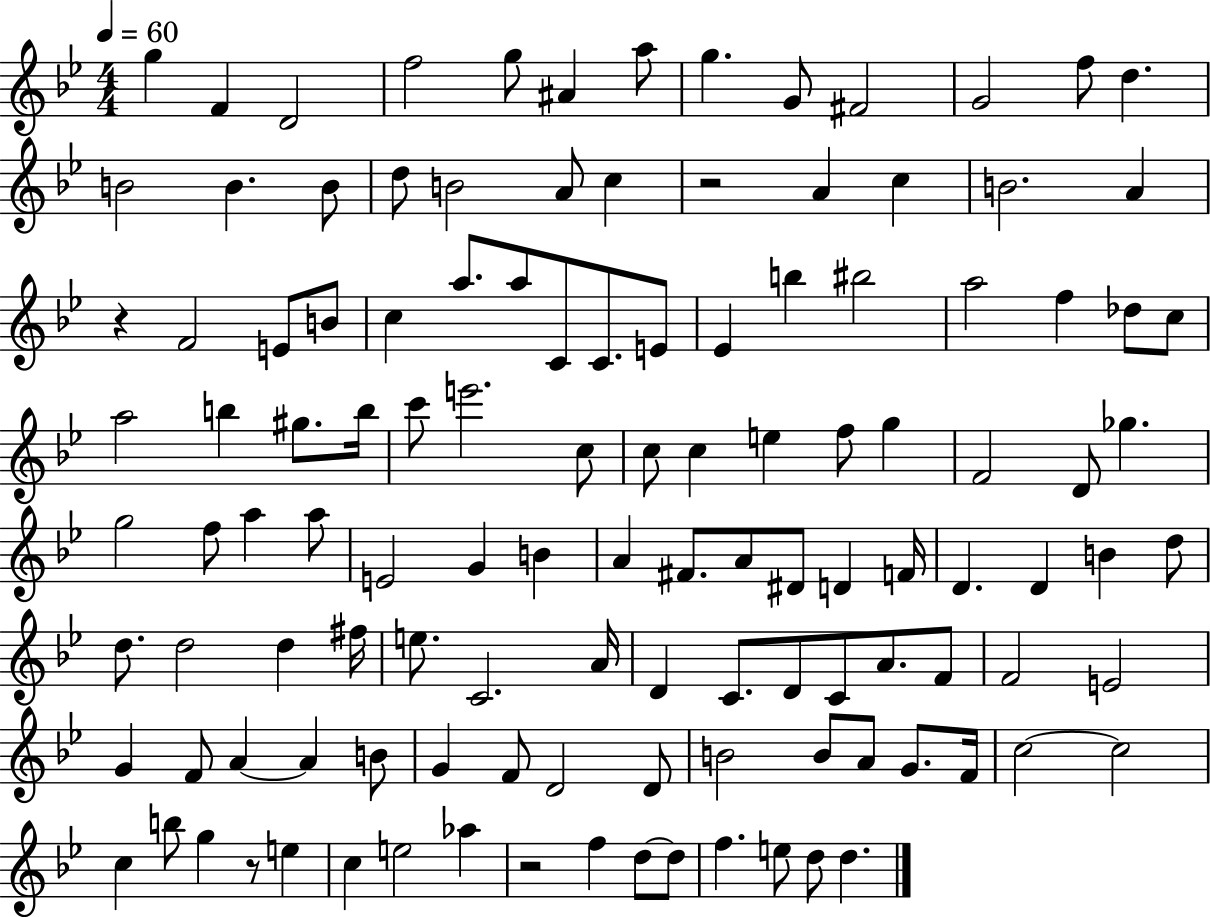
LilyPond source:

{
  \clef treble
  \numericTimeSignature
  \time 4/4
  \key bes \major
  \tempo 4 = 60
  g''4 f'4 d'2 | f''2 g''8 ais'4 a''8 | g''4. g'8 fis'2 | g'2 f''8 d''4. | \break b'2 b'4. b'8 | d''8 b'2 a'8 c''4 | r2 a'4 c''4 | b'2. a'4 | \break r4 f'2 e'8 b'8 | c''4 a''8. a''8 c'8 c'8. e'8 | ees'4 b''4 bis''2 | a''2 f''4 des''8 c''8 | \break a''2 b''4 gis''8. b''16 | c'''8 e'''2. c''8 | c''8 c''4 e''4 f''8 g''4 | f'2 d'8 ges''4. | \break g''2 f''8 a''4 a''8 | e'2 g'4 b'4 | a'4 fis'8. a'8 dis'8 d'4 f'16 | d'4. d'4 b'4 d''8 | \break d''8. d''2 d''4 fis''16 | e''8. c'2. a'16 | d'4 c'8. d'8 c'8 a'8. f'8 | f'2 e'2 | \break g'4 f'8 a'4~ a'4 b'8 | g'4 f'8 d'2 d'8 | b'2 b'8 a'8 g'8. f'16 | c''2~ c''2 | \break c''4 b''8 g''4 r8 e''4 | c''4 e''2 aes''4 | r2 f''4 d''8~ d''8 | f''4. e''8 d''8 d''4. | \break \bar "|."
}